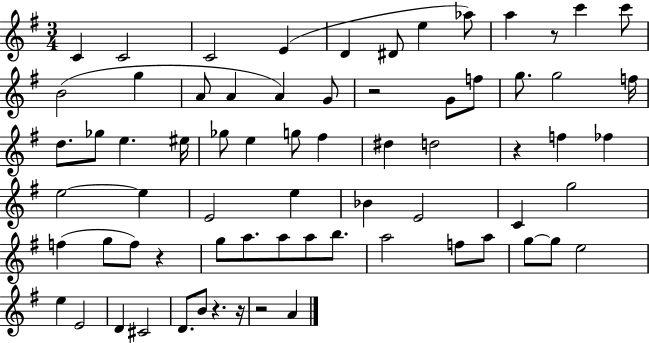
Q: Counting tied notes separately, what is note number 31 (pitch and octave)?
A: D#5